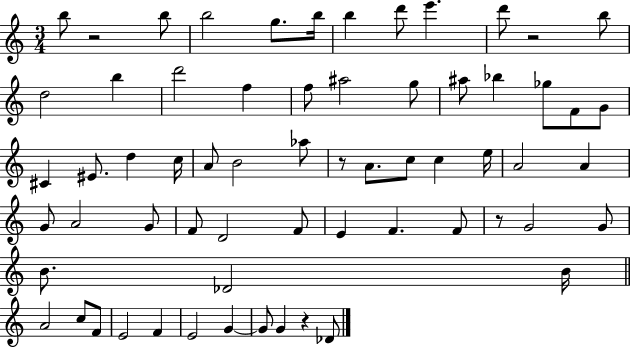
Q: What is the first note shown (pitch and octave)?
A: B5